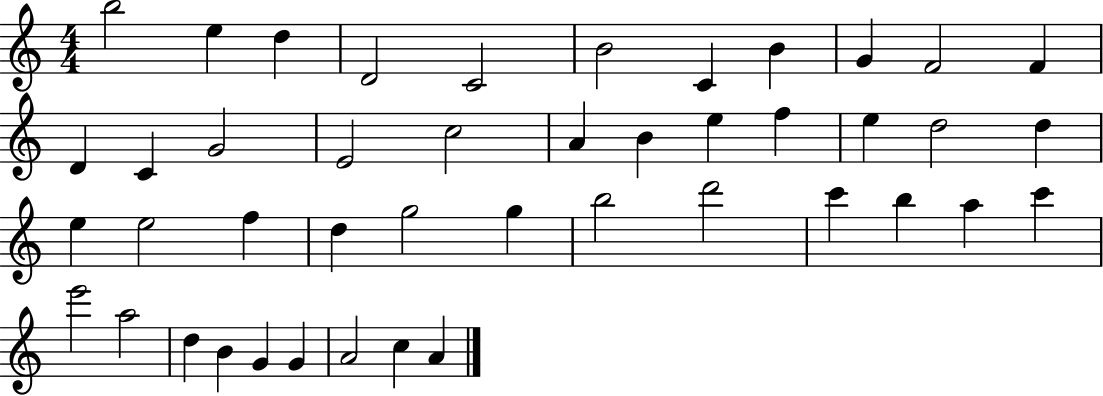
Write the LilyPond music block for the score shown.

{
  \clef treble
  \numericTimeSignature
  \time 4/4
  \key c \major
  b''2 e''4 d''4 | d'2 c'2 | b'2 c'4 b'4 | g'4 f'2 f'4 | \break d'4 c'4 g'2 | e'2 c''2 | a'4 b'4 e''4 f''4 | e''4 d''2 d''4 | \break e''4 e''2 f''4 | d''4 g''2 g''4 | b''2 d'''2 | c'''4 b''4 a''4 c'''4 | \break e'''2 a''2 | d''4 b'4 g'4 g'4 | a'2 c''4 a'4 | \bar "|."
}